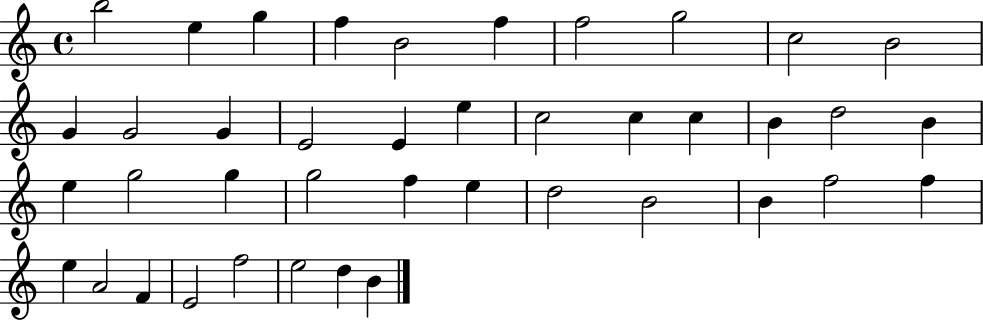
{
  \clef treble
  \time 4/4
  \defaultTimeSignature
  \key c \major
  b''2 e''4 g''4 | f''4 b'2 f''4 | f''2 g''2 | c''2 b'2 | \break g'4 g'2 g'4 | e'2 e'4 e''4 | c''2 c''4 c''4 | b'4 d''2 b'4 | \break e''4 g''2 g''4 | g''2 f''4 e''4 | d''2 b'2 | b'4 f''2 f''4 | \break e''4 a'2 f'4 | e'2 f''2 | e''2 d''4 b'4 | \bar "|."
}